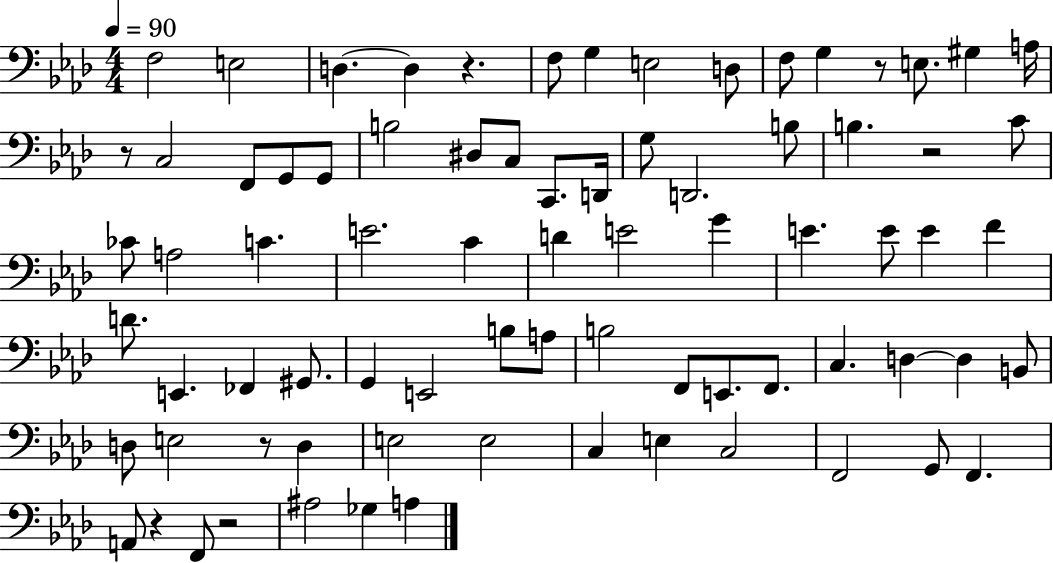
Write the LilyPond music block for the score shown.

{
  \clef bass
  \numericTimeSignature
  \time 4/4
  \key aes \major
  \tempo 4 = 90
  f2 e2 | d4.~ d4 r4. | f8 g4 e2 d8 | f8 g4 r8 e8. gis4 a16 | \break r8 c2 f,8 g,8 g,8 | b2 dis8 c8 c,8. d,16 | g8 d,2. b8 | b4. r2 c'8 | \break ces'8 a2 c'4. | e'2. c'4 | d'4 e'2 g'4 | e'4. e'8 e'4 f'4 | \break d'8. e,4. fes,4 gis,8. | g,4 e,2 b8 a8 | b2 f,8 e,8. f,8. | c4. d4~ d4 b,8 | \break d8 e2 r8 d4 | e2 e2 | c4 e4 c2 | f,2 g,8 f,4. | \break a,8 r4 f,8 r2 | ais2 ges4 a4 | \bar "|."
}